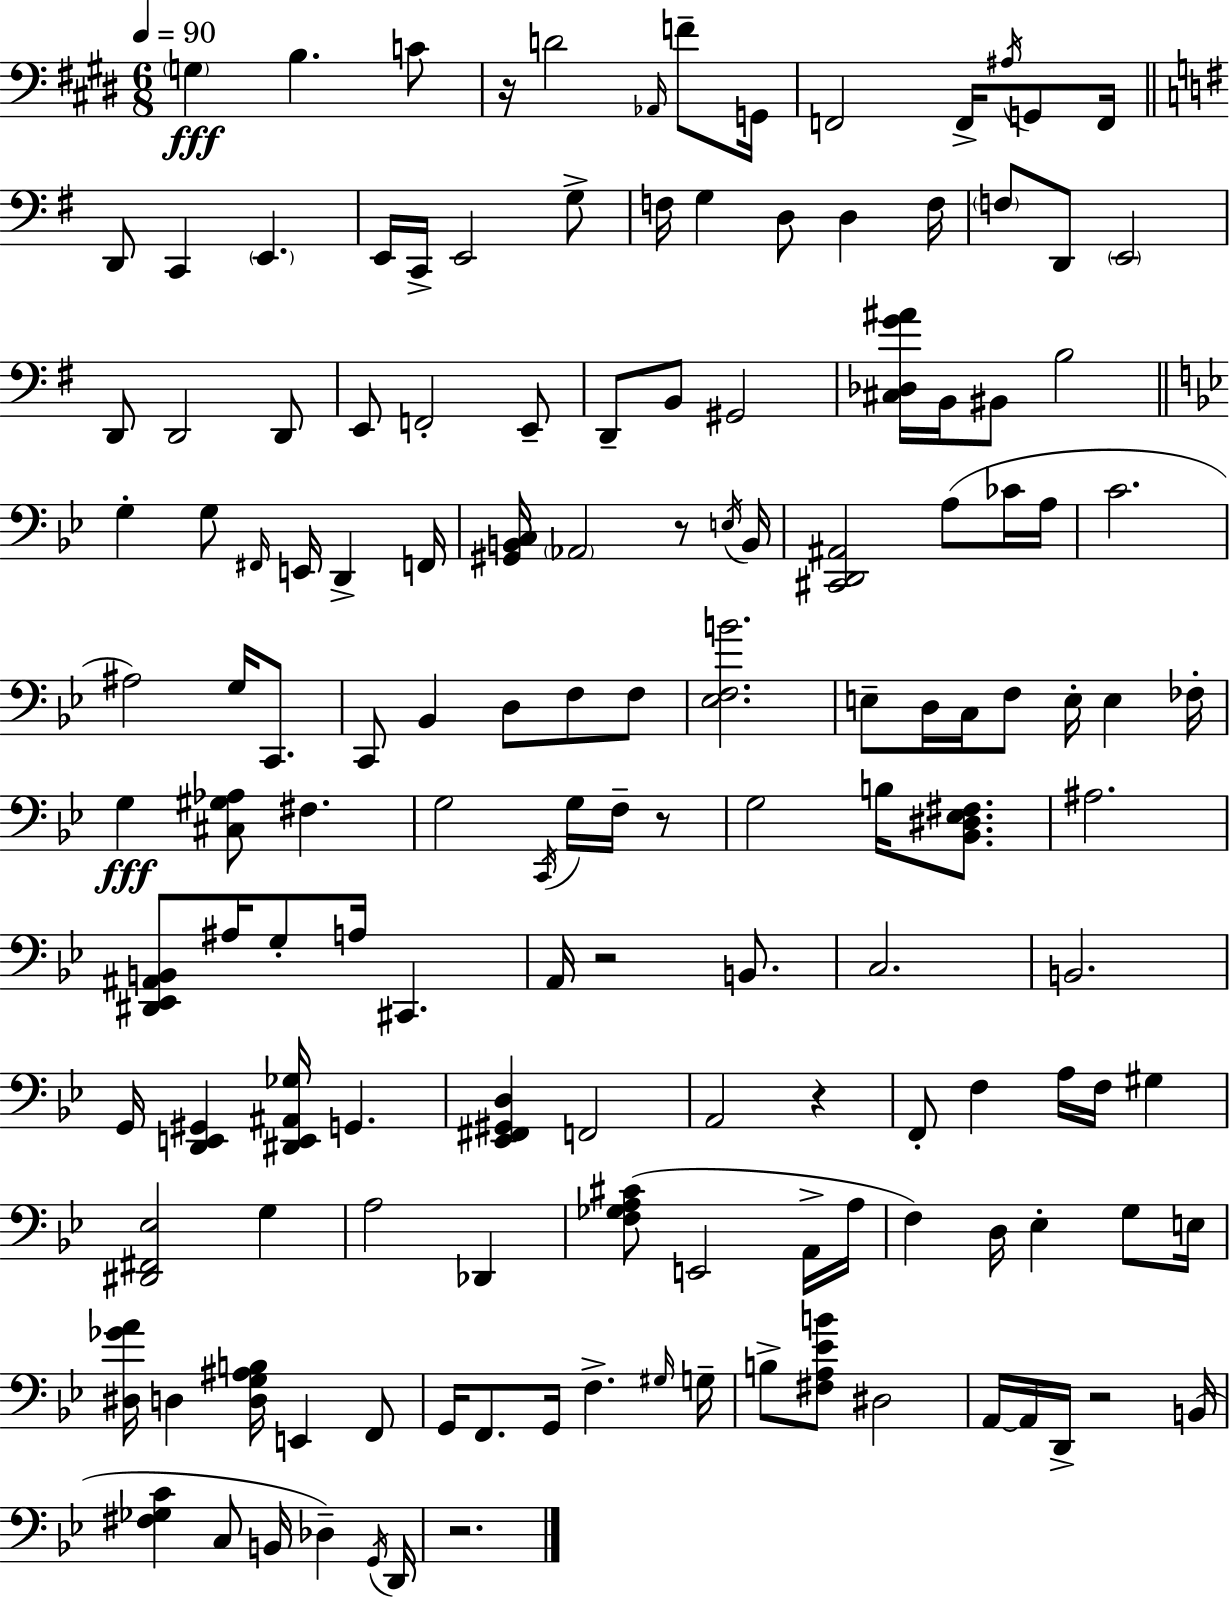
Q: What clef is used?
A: bass